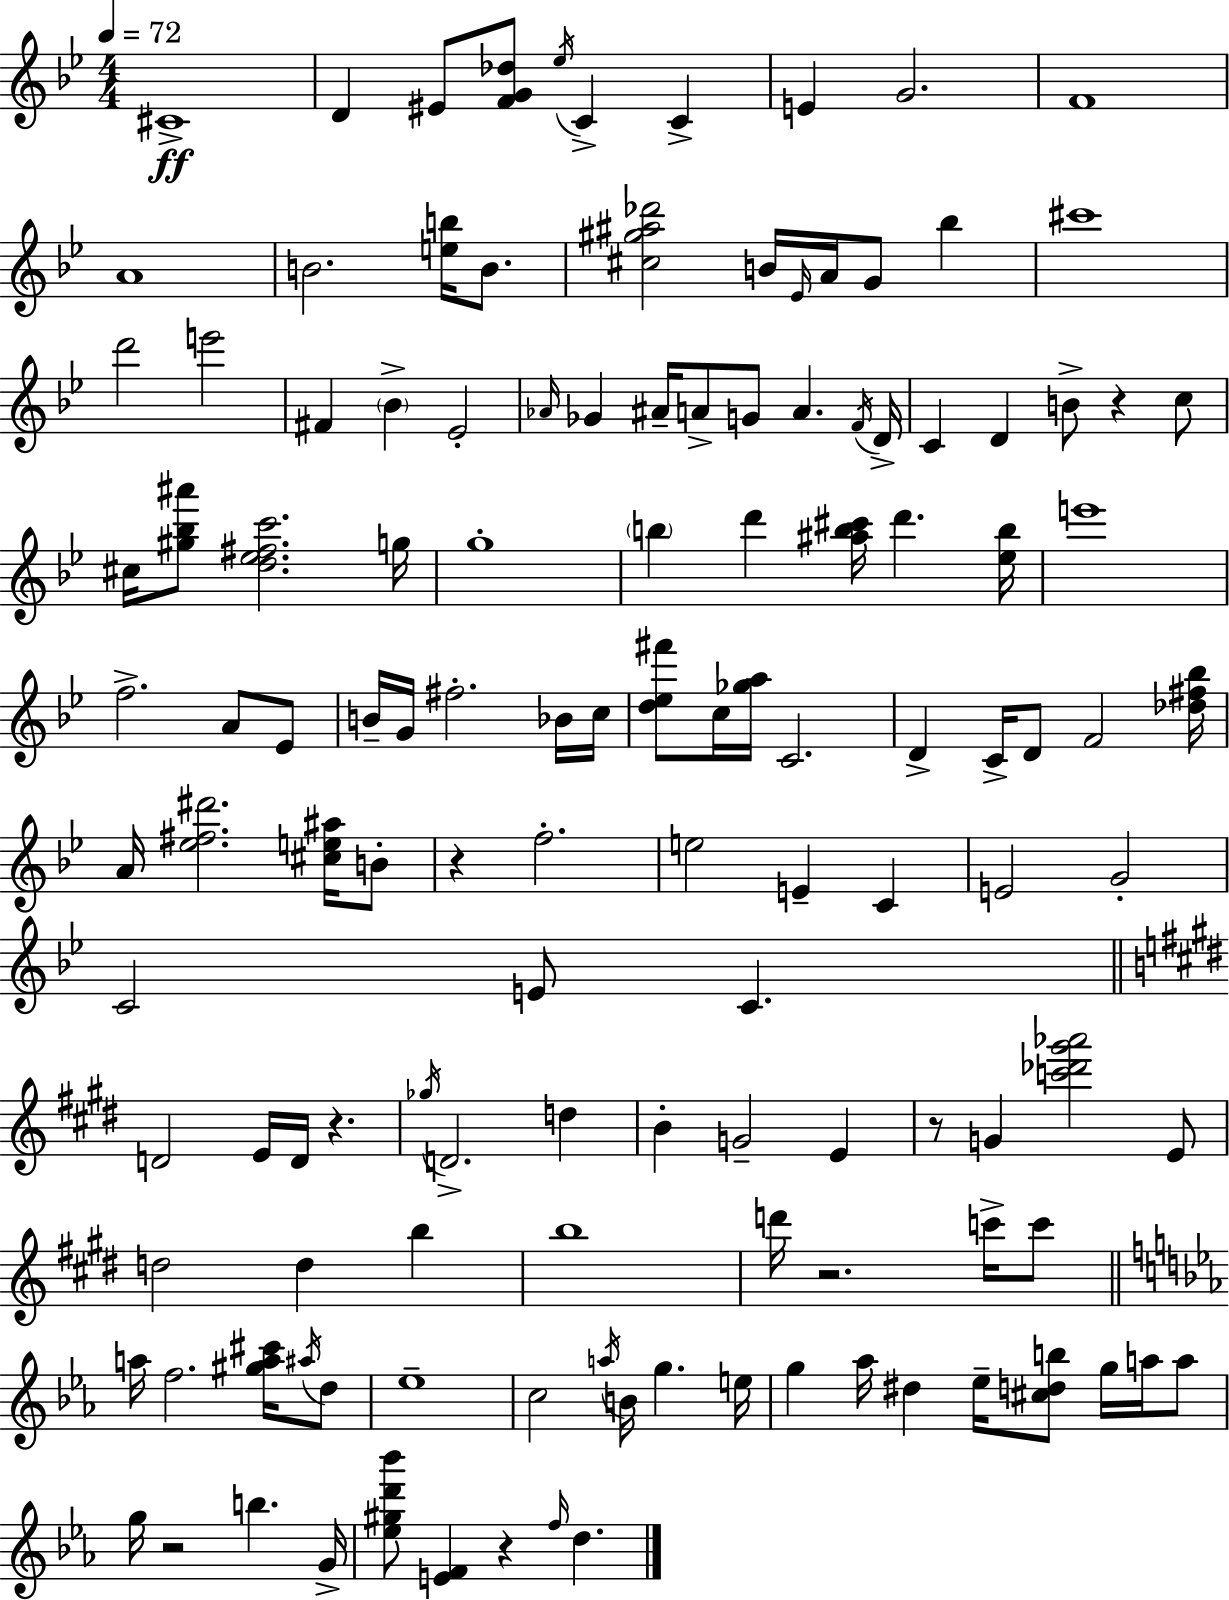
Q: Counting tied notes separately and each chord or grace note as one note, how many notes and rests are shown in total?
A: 131